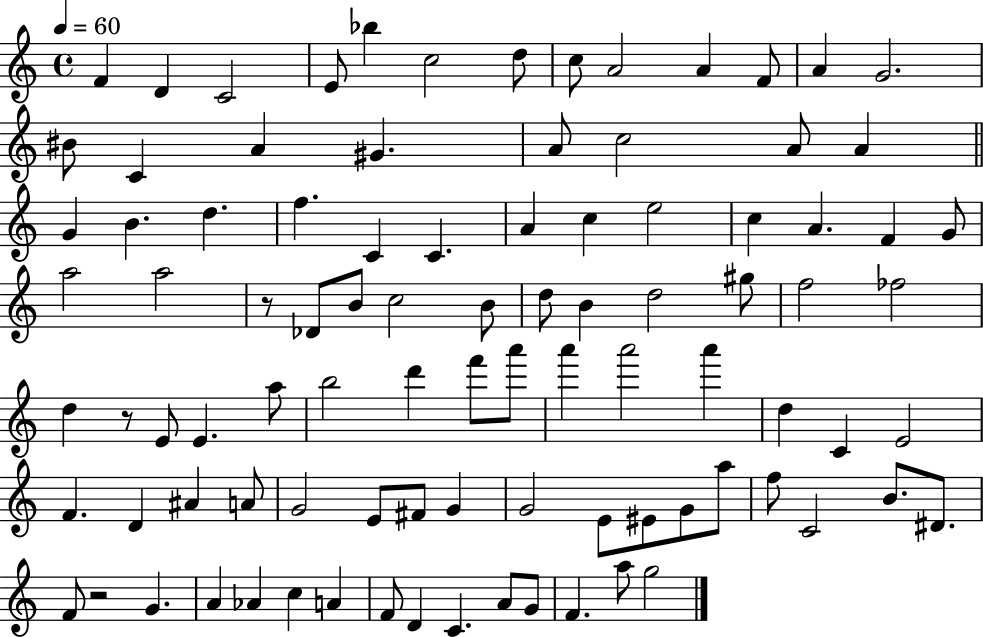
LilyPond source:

{
  \clef treble
  \time 4/4
  \defaultTimeSignature
  \key c \major
  \tempo 4 = 60
  f'4 d'4 c'2 | e'8 bes''4 c''2 d''8 | c''8 a'2 a'4 f'8 | a'4 g'2. | \break bis'8 c'4 a'4 gis'4. | a'8 c''2 a'8 a'4 | \bar "||" \break \key c \major g'4 b'4. d''4. | f''4. c'4 c'4. | a'4 c''4 e''2 | c''4 a'4. f'4 g'8 | \break a''2 a''2 | r8 des'8 b'8 c''2 b'8 | d''8 b'4 d''2 gis''8 | f''2 fes''2 | \break d''4 r8 e'8 e'4. a''8 | b''2 d'''4 f'''8 a'''8 | a'''4 a'''2 a'''4 | d''4 c'4 e'2 | \break f'4. d'4 ais'4 a'8 | g'2 e'8 fis'8 g'4 | g'2 e'8 eis'8 g'8 a''8 | f''8 c'2 b'8. dis'8. | \break f'8 r2 g'4. | a'4 aes'4 c''4 a'4 | f'8 d'4 c'4. a'8 g'8 | f'4. a''8 g''2 | \break \bar "|."
}